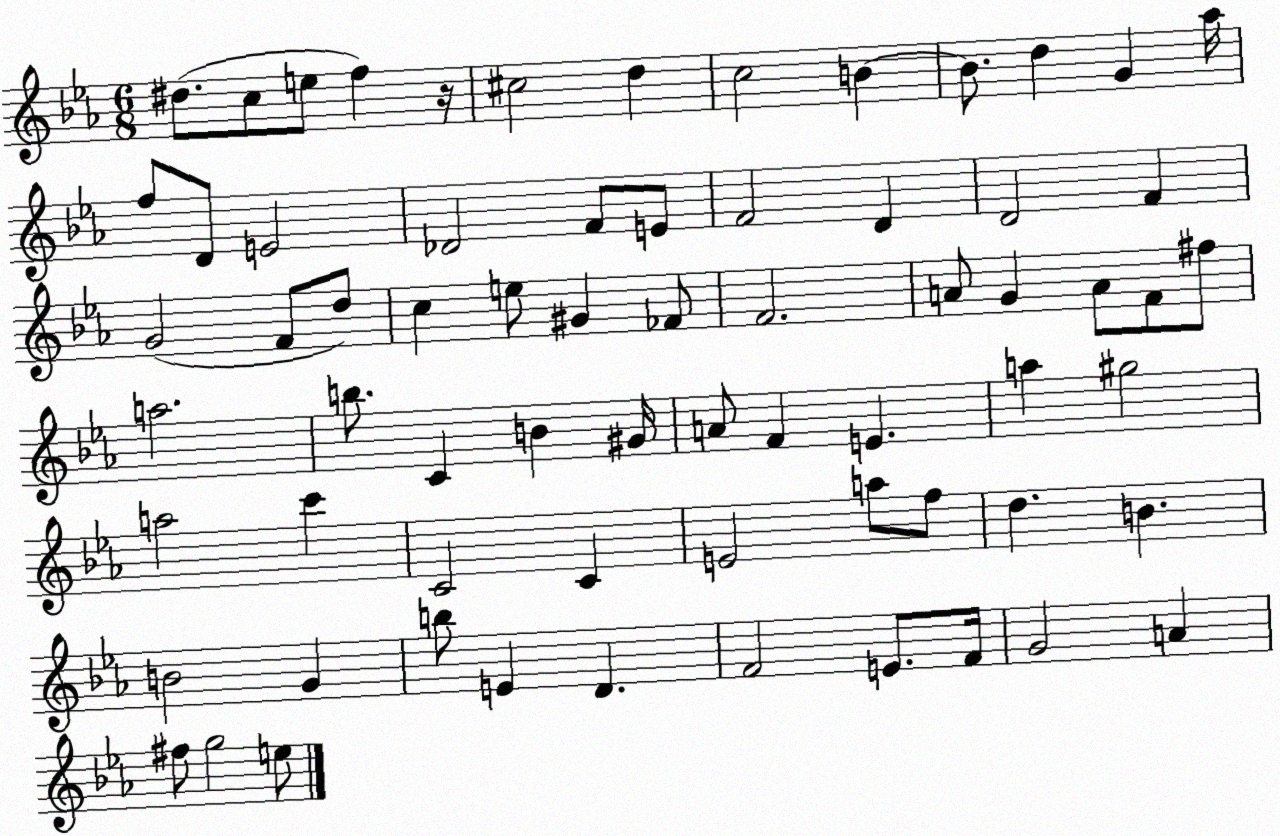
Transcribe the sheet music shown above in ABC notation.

X:1
T:
M:6/8
L:1/8
K:Eb
(^d3/2 c =e f2) z/2 | ^c4 d2 | c4 =B2- | =B3/2 d2 G2 a/2 |
f D =E4 | _D4 F =E | F4 D2 | D4 F2 |
(G4 F d) | c2 =e ^G2 _F | F6 | =A G2 =A F ^f |
=a6 | =b3/2 C2 =B2 ^G/2 | =A F2 =E3 | =a2 ^g4 |
=a4 c'2 | C4 C2 | =E4 =a f | d3 =B3 |
=B4 G2 | =b =E2 D3 | F4 =E3/2 F/2 | G4 =A2 |
^f g4 =e |]